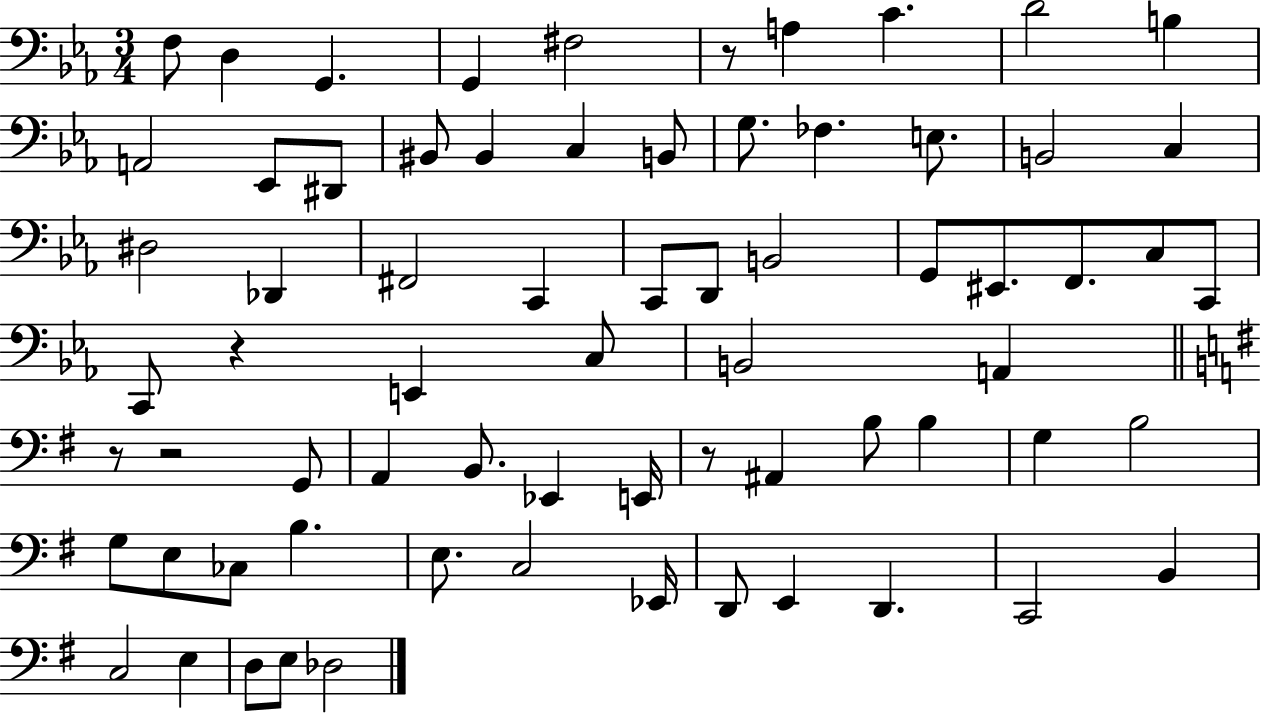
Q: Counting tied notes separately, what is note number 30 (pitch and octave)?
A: E#2